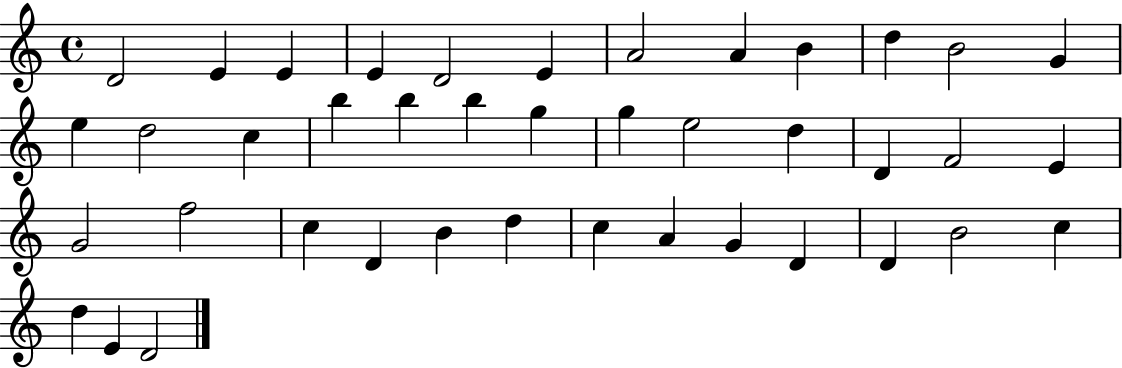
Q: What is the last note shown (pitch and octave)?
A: D4